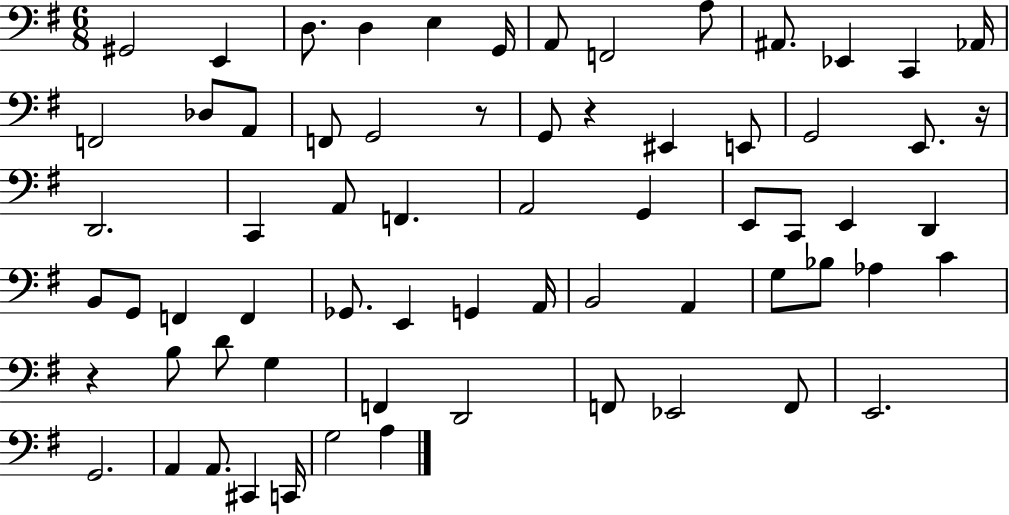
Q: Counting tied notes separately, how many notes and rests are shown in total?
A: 67